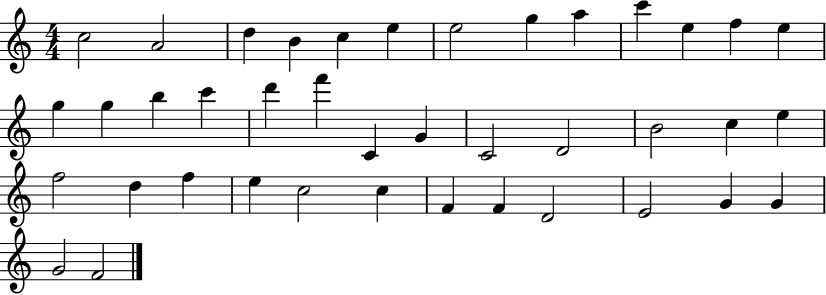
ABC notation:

X:1
T:
M:4/4
L:1/8
K:C
c4 A4 | d2 B2 c2 e2 | e4 g2 a2 | c'2 e2 f2 e2 |
g2 g2 b2 c'2 | d'2 f'2 C2 G2 | C4 D4 | B4 c2 e2 |
f4 d2 f2 | e2 c4 c2 | F2 F2 D4 | E4 G2 G2 |
G4 F4 |]